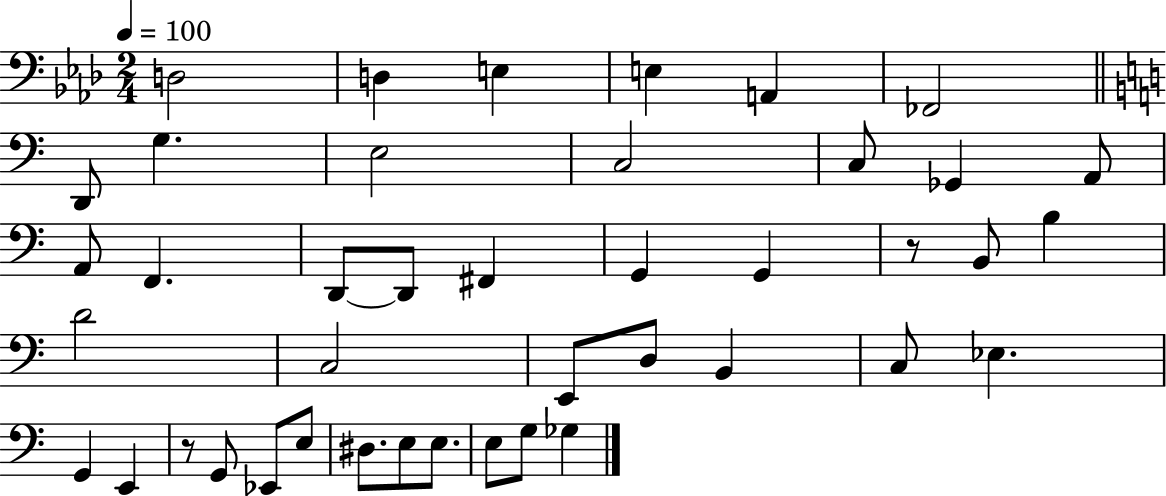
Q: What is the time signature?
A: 2/4